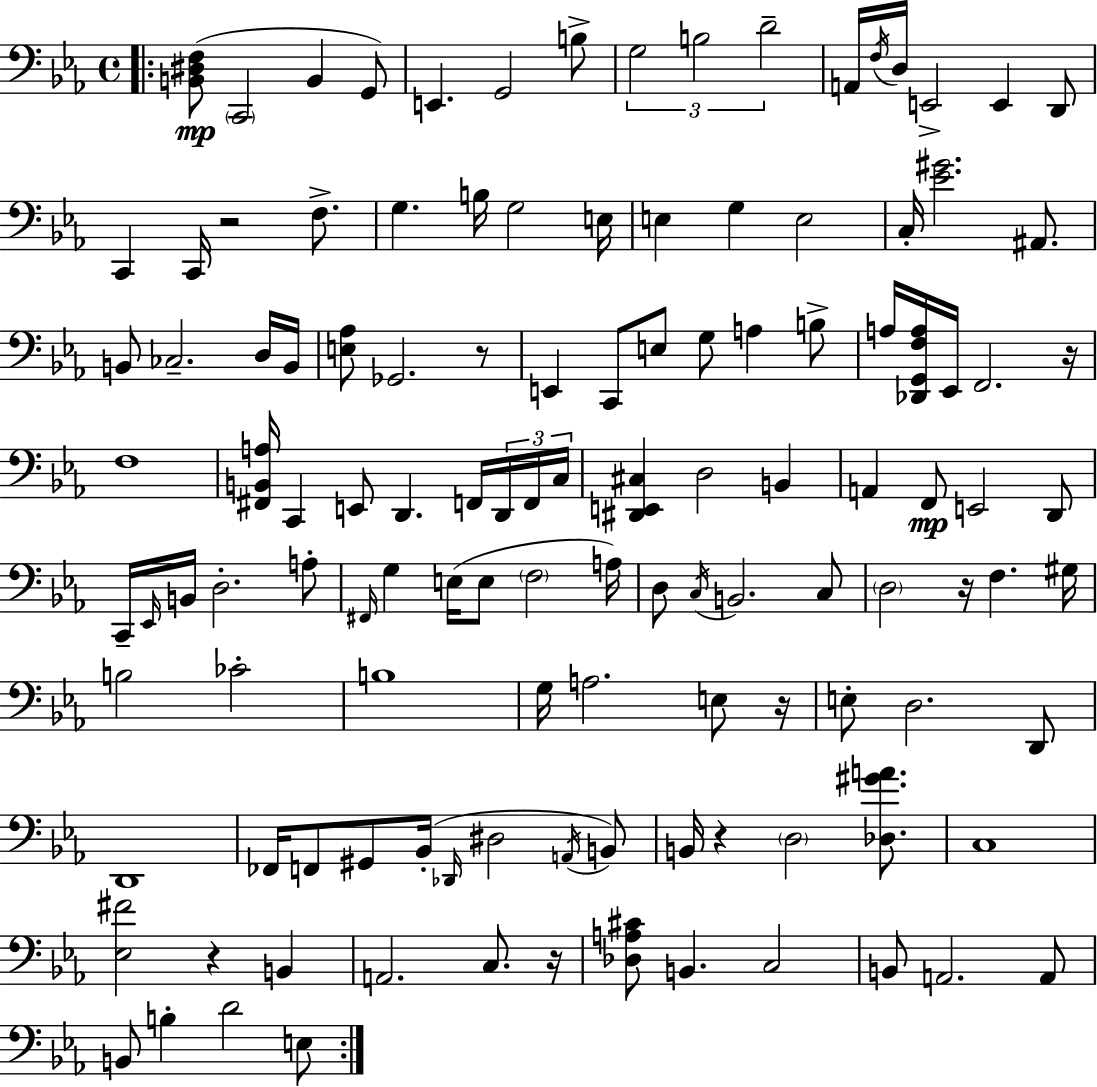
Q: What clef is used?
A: bass